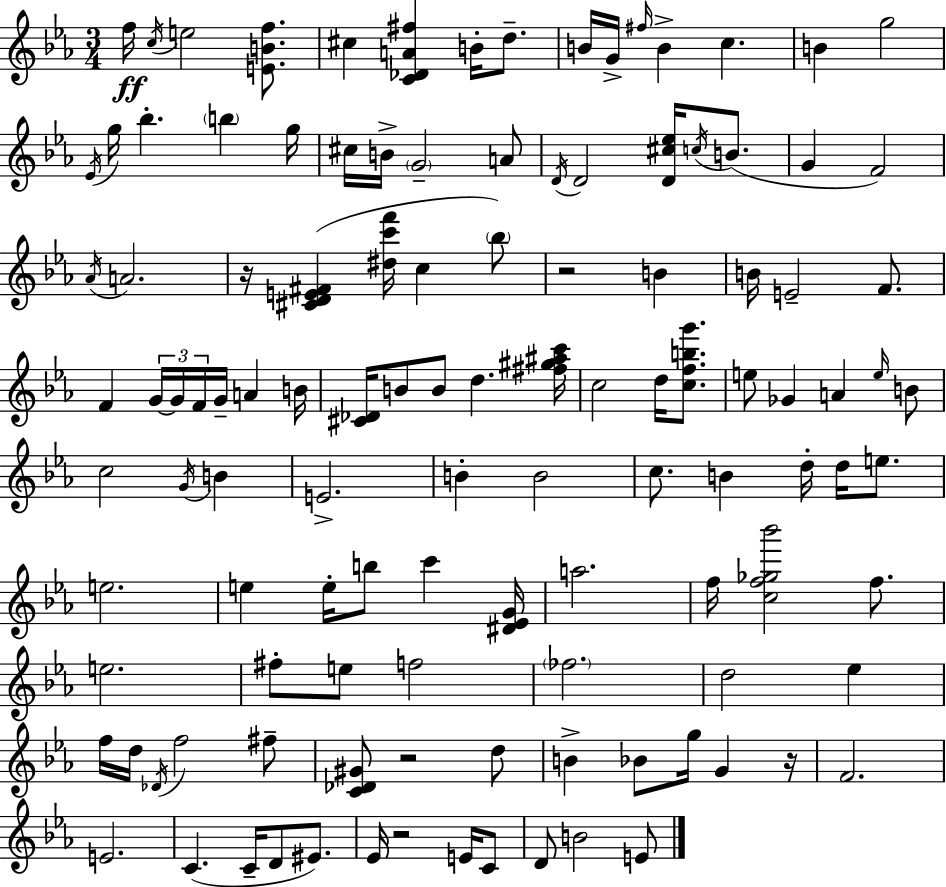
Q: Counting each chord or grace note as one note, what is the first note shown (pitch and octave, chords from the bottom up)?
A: F5